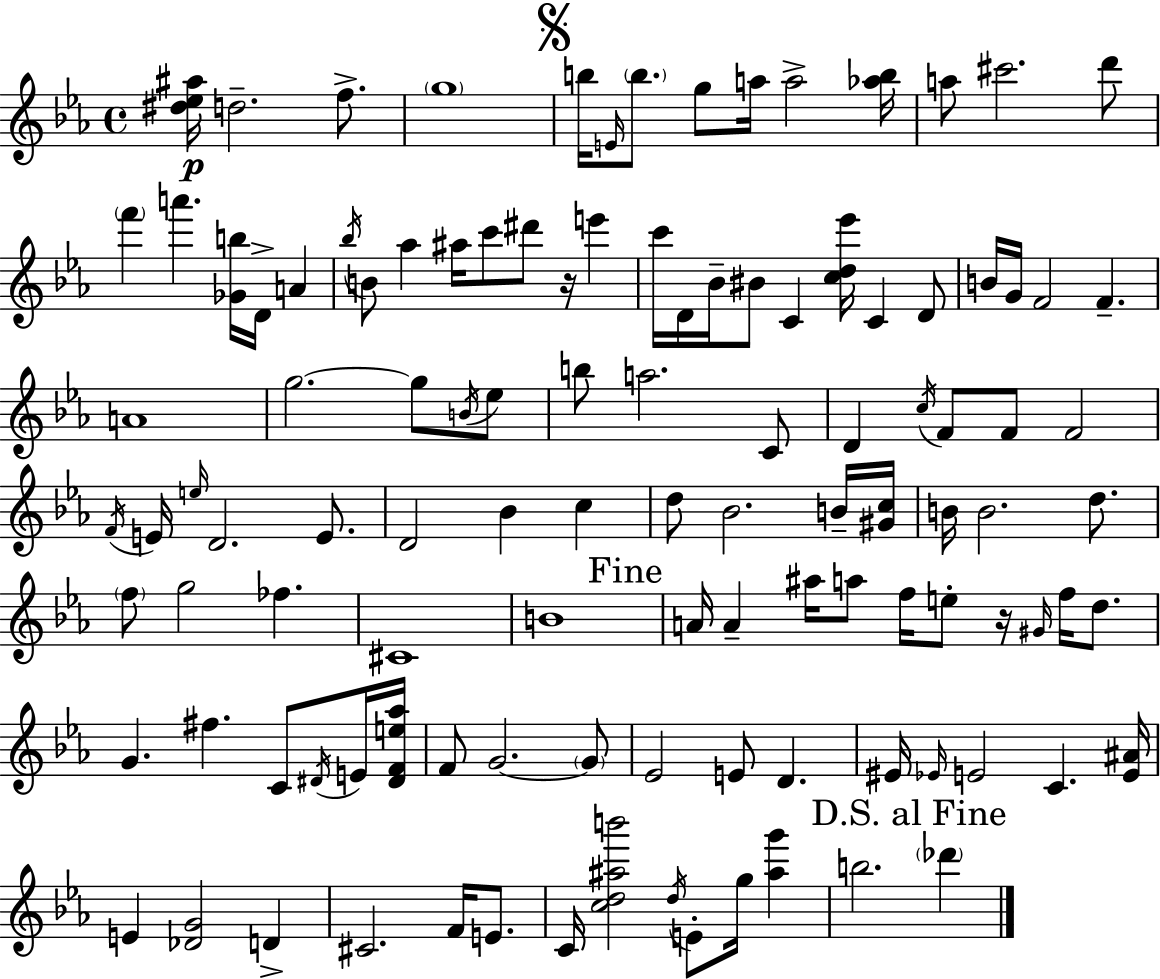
[D#5,Eb5,A#5]/s D5/h. F5/e. G5/w B5/s {E4/s} B5/e. G5/e A5/s A5/h [Ab5,B5]/s A5/e C#6/h. D6/e F6/q A6/q. [Gb4,B5]/s D4/s A4/q {Bb5/s} B4/e Ab5/q A#5/s C6/e D#6/e R/s E6/q C6/s D4/s Bb4/s B#4/e C4/q [C5,D5,Eb6]/s C4/q D4/e B4/s G4/s F4/h F4/q. A4/w G5/h. G5/e {B4/s} Eb5/e B5/e A5/h. C4/e D4/q {C5/s} F4/e F4/e F4/h {F4/s} E4/s {E5/s} D4/h. E4/e. D4/h Bb4/q C5/q D5/e Bb4/h. B4/s [G#4,C5]/s B4/s B4/h. D5/e. F5/e G5/h Fb5/q. C#4/w B4/w A4/s A4/q A#5/s A5/e F5/s E5/e R/s {G#4/s} F5/s D5/e. G4/q. F#5/q. C4/e {D#4/s} E4/s [D#4,F4,E5,Ab5]/s F4/e G4/h. G4/e Eb4/h E4/e D4/q. E#4/s {Eb4/s} E4/h C4/q. [E4,A#4]/s E4/q [Db4,G4]/h D4/q C#4/h. F4/s E4/e. C4/s [C5,D5,A#5,B6]/h {D5/s} E4/e G5/s [A#5,G6]/q B5/h. Db6/q